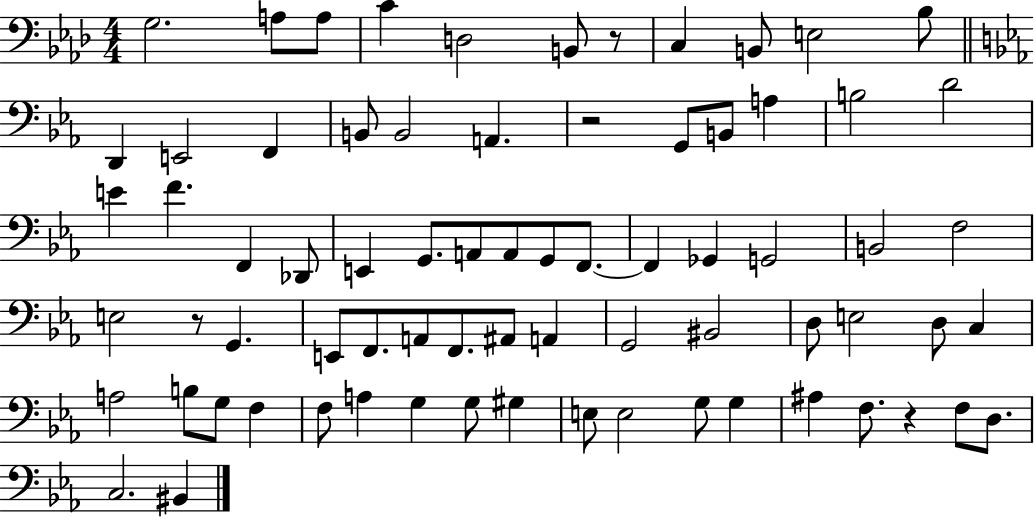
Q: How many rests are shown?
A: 4